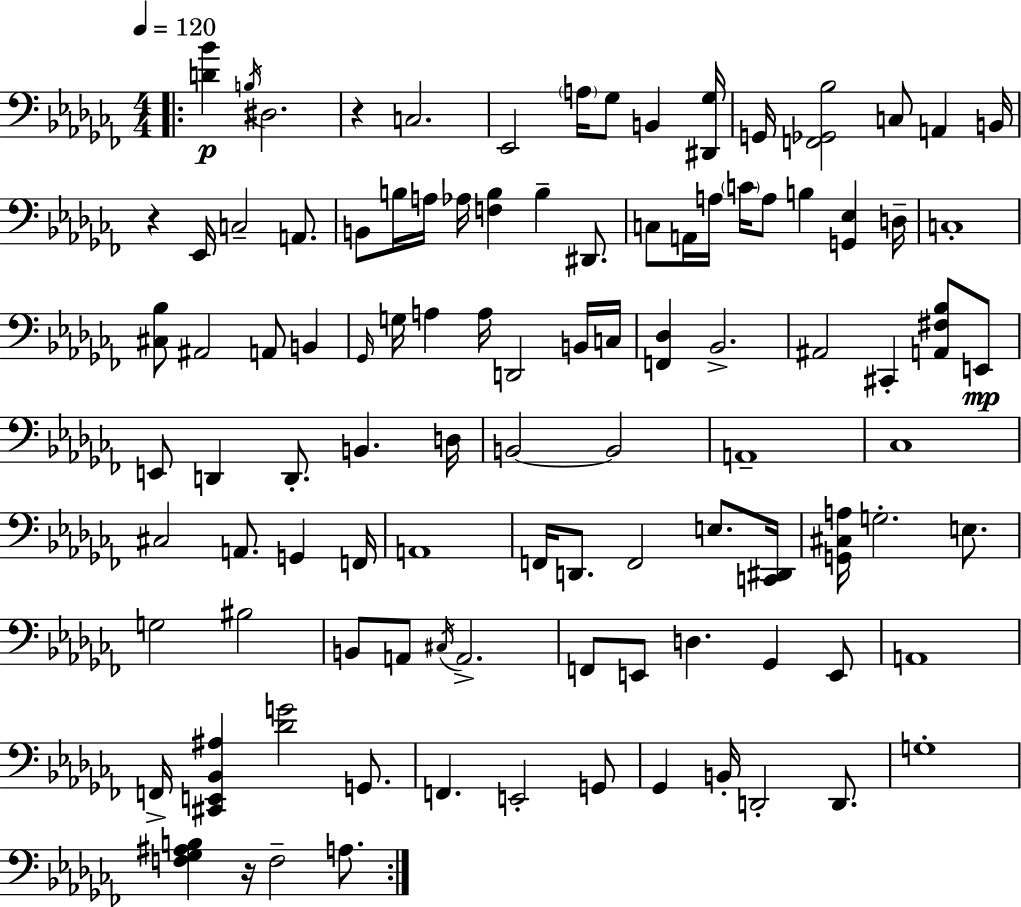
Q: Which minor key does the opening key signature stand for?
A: Ab minor